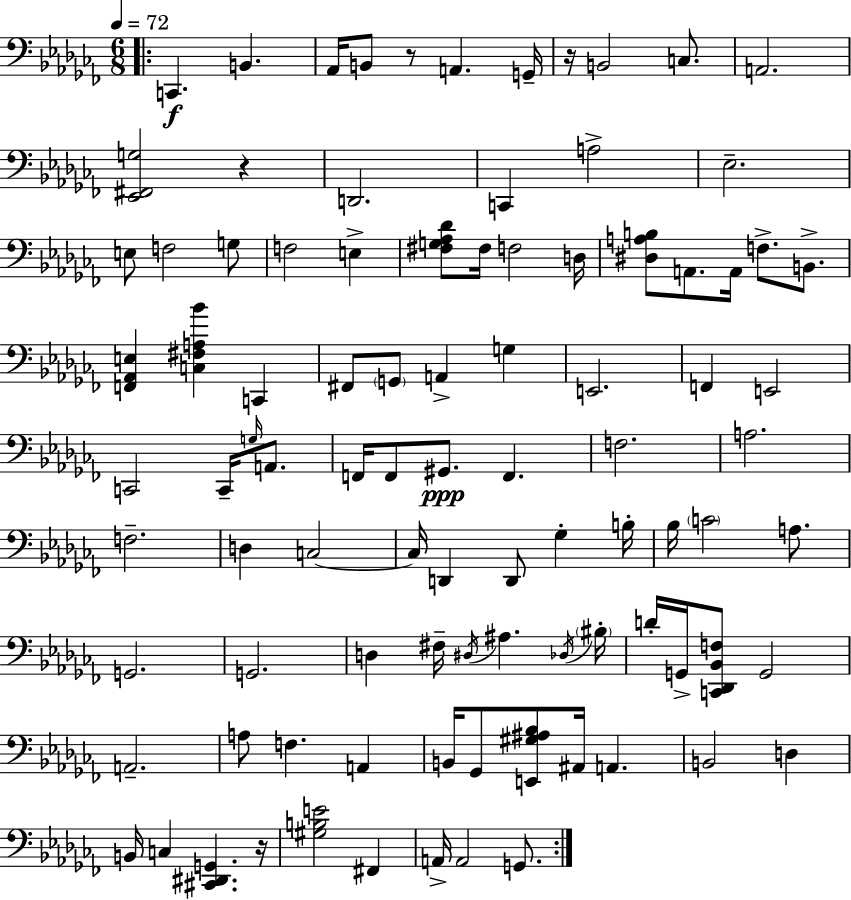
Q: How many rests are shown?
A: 4